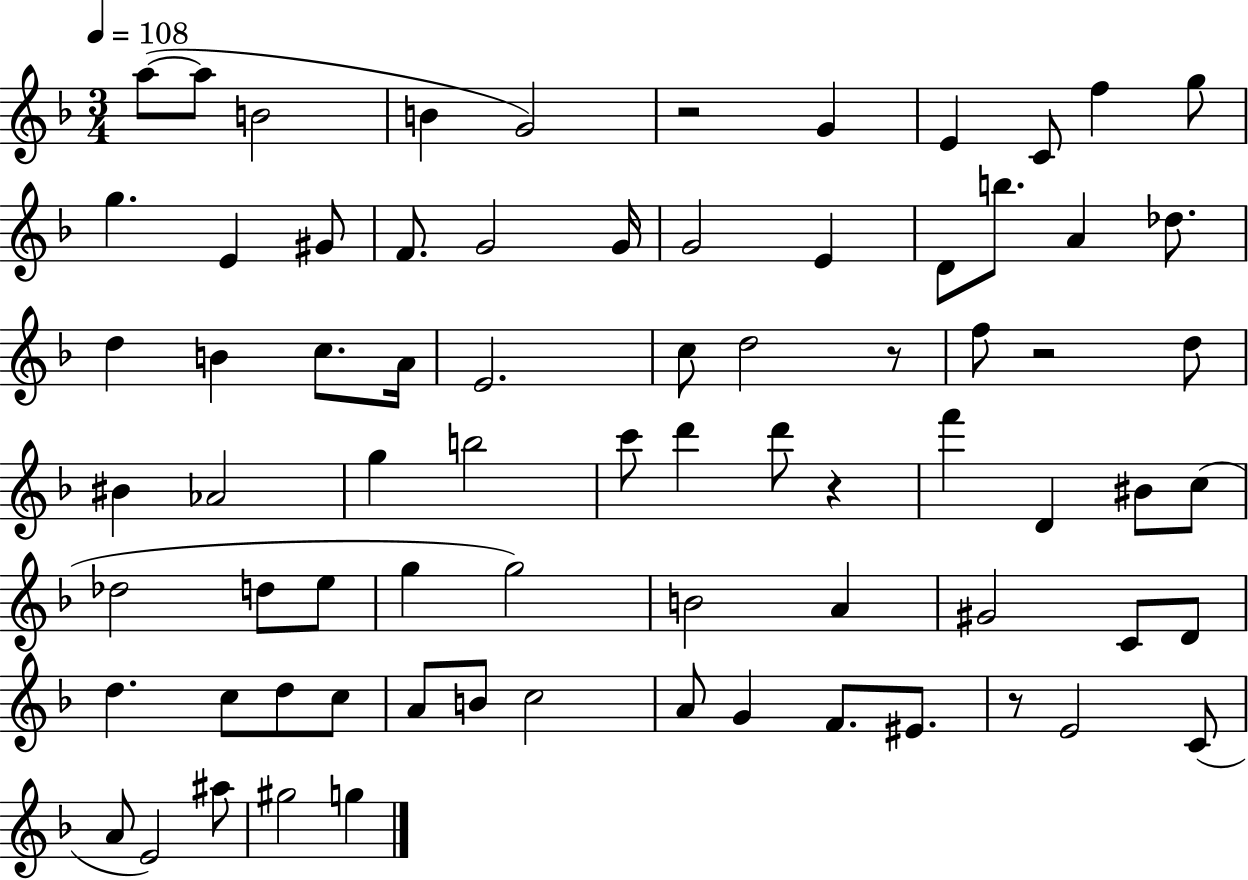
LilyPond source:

{
  \clef treble
  \numericTimeSignature
  \time 3/4
  \key f \major
  \tempo 4 = 108
  a''8~( a''8 b'2 | b'4 g'2) | r2 g'4 | e'4 c'8 f''4 g''8 | \break g''4. e'4 gis'8 | f'8. g'2 g'16 | g'2 e'4 | d'8 b''8. a'4 des''8. | \break d''4 b'4 c''8. a'16 | e'2. | c''8 d''2 r8 | f''8 r2 d''8 | \break bis'4 aes'2 | g''4 b''2 | c'''8 d'''4 d'''8 r4 | f'''4 d'4 bis'8 c''8( | \break des''2 d''8 e''8 | g''4 g''2) | b'2 a'4 | gis'2 c'8 d'8 | \break d''4. c''8 d''8 c''8 | a'8 b'8 c''2 | a'8 g'4 f'8. eis'8. | r8 e'2 c'8( | \break a'8 e'2) ais''8 | gis''2 g''4 | \bar "|."
}